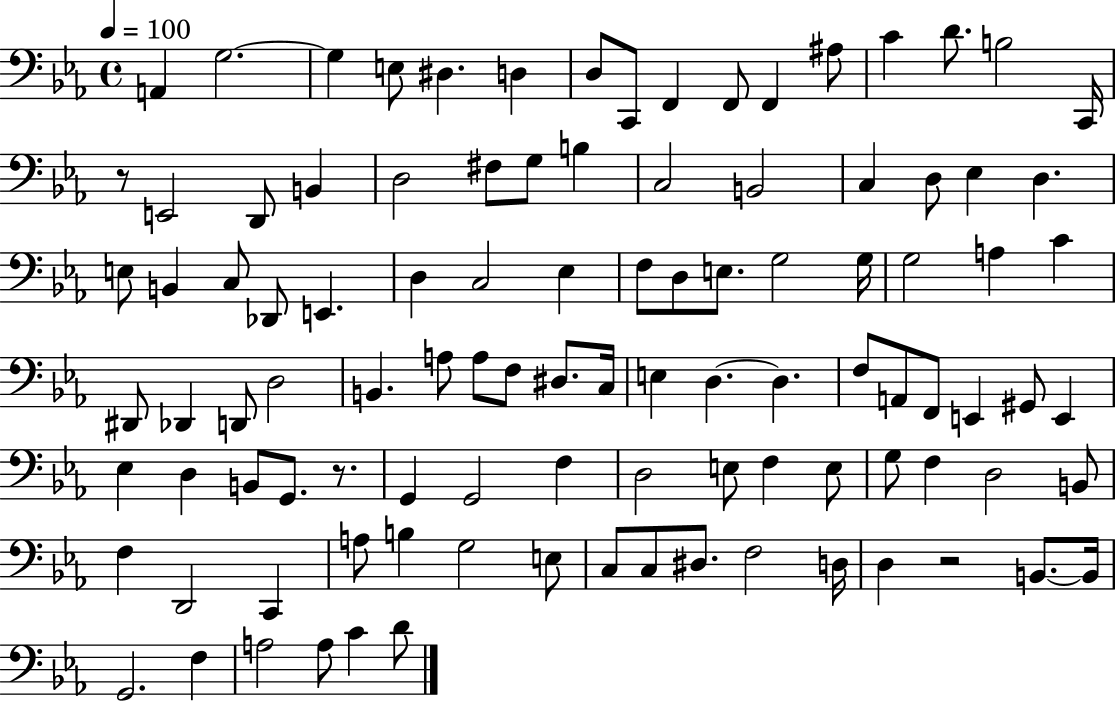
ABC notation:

X:1
T:
M:C
L:1/8
Q:1/4=100
K:Eb clef=bass
=A,,2 G,6- | G,2 =E, ^D,3 =D,2 | D, C,, F,,2 F,, F,,2 ^A, | C2 D3/2 =B,4 C,,/2 |
z =E,,4 D,, =B,,2 | D,4 ^F, G, =B,2 | C,4 =B,,4 | C,2 D, E,2 D,3 |
=E, =B,,2 C, _D,, =E,,3 | D,2 C,4 E,2 | F, D, =E,3/2 G,4 G,/2 | G,4 =A,2 C2 |
^D,, _D,,2 =D,, =D,4 | =B,,3 =A, =A, F, ^D,3/2 C,/2 | =E,2 D,3- D,3 | F, =A,, F,, =E,,2 ^G,, =E,,2 |
E,2 D,2 =B,, G,,3/2 z3/2 | G,,2 G,,4 F,2 | D,4 =E, F,2 =E, | G, F,2 D,4 =B,, |
F,2 D,,4 C,,2 | =A, =B,2 G,4 =E, | C, C, ^D,3/2 F,4 =D,/2 | D,2 z4 =B,,3/2- =B,,/2 |
G,,6 F,2 | =A,4 =A, C2 D |]